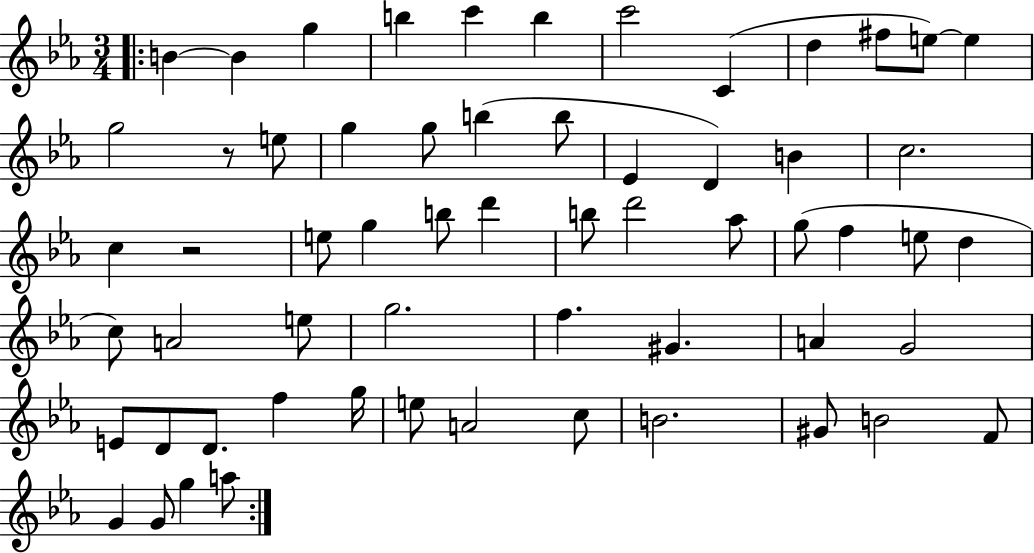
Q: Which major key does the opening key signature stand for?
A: Eb major